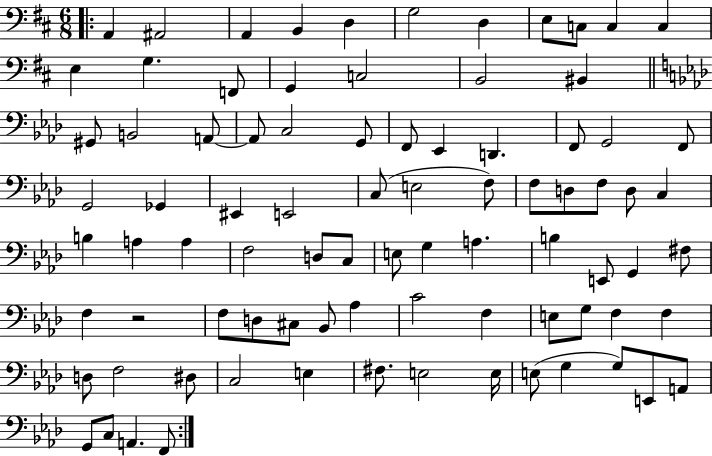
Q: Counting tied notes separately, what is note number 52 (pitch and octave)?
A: B3